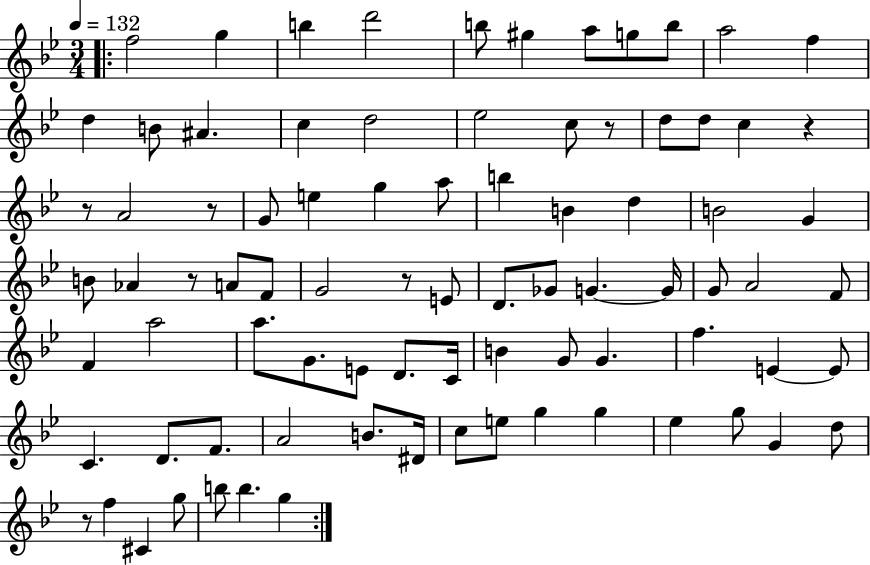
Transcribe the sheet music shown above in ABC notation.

X:1
T:
M:3/4
L:1/8
Q:1/4=132
K:Bb
|: f4 g2 | =b2 d'4 | =b ^g2 a =g =b | a4 f2 |
d2 =B ^A3 | c2 d4 | e4 c z | d d c2 z2 |
z A4 z | G =e2 g2 a | =b2 =B2 d2 | =B4 G2 |
=B _A2 z =A F | G4 z =E | D3/2 _G =G3- =G/2 | G A4 F |
F2 a4 | a3/2 G3/2 =E D3/2 C/2 | =B2 G G3 | f3 =E2- =E |
C3 D3/2 F3/2 | A4 =B3/2 ^D/2 | c =e g2 g2 | e2 g G2 d |
z f2 ^C2 g | =b =b3 g2 :|